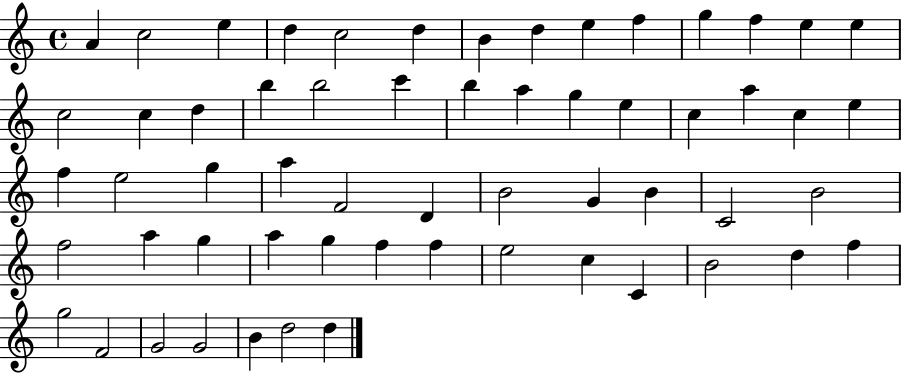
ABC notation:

X:1
T:
M:C
L:1/8
K:C
A2 c4 e2 | d2 c4 d2 | B2 d2 e2 f2 | g2 f2 e2 e2 |
c4 c2 d2 | b2 b4 c'2 | b2 a2 g2 e2 | c2 a2 c2 e2 |
f2 e4 g2 | a2 F4 D2 | B4 G2 B2 | C4 B4 |
f4 a2 g2 | a2 g2 f2 f2 | e4 c2 C2 | B4 d2 f2 |
g4 F4 | G4 G4 | B2 d4 d2 |]